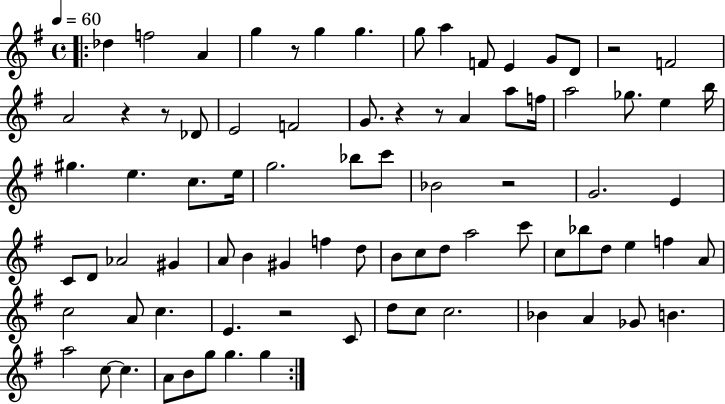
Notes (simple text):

Db5/q F5/h A4/q G5/q R/e G5/q G5/q. G5/e A5/q F4/e E4/q G4/e D4/e R/h F4/h A4/h R/q R/e Db4/e E4/h F4/h G4/e. R/q R/e A4/q A5/e F5/s A5/h Gb5/e. E5/q B5/s G#5/q. E5/q. C5/e. E5/s G5/h. Bb5/e C6/e Bb4/h R/h G4/h. E4/q C4/e D4/e Ab4/h G#4/q A4/e B4/q G#4/q F5/q D5/e B4/e C5/e D5/e A5/h C6/e C5/e Bb5/e D5/e E5/q F5/q A4/e C5/h A4/e C5/q. E4/q. R/h C4/e D5/e C5/e C5/h. Bb4/q A4/q Gb4/e B4/q. A5/h C5/e C5/q. A4/e B4/e G5/e G5/q. G5/q